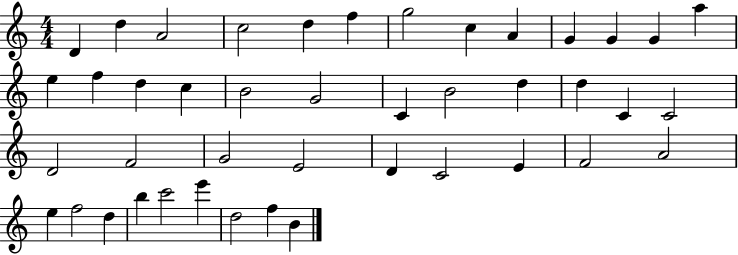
D4/q D5/q A4/h C5/h D5/q F5/q G5/h C5/q A4/q G4/q G4/q G4/q A5/q E5/q F5/q D5/q C5/q B4/h G4/h C4/q B4/h D5/q D5/q C4/q C4/h D4/h F4/h G4/h E4/h D4/q C4/h E4/q F4/h A4/h E5/q F5/h D5/q B5/q C6/h E6/q D5/h F5/q B4/q